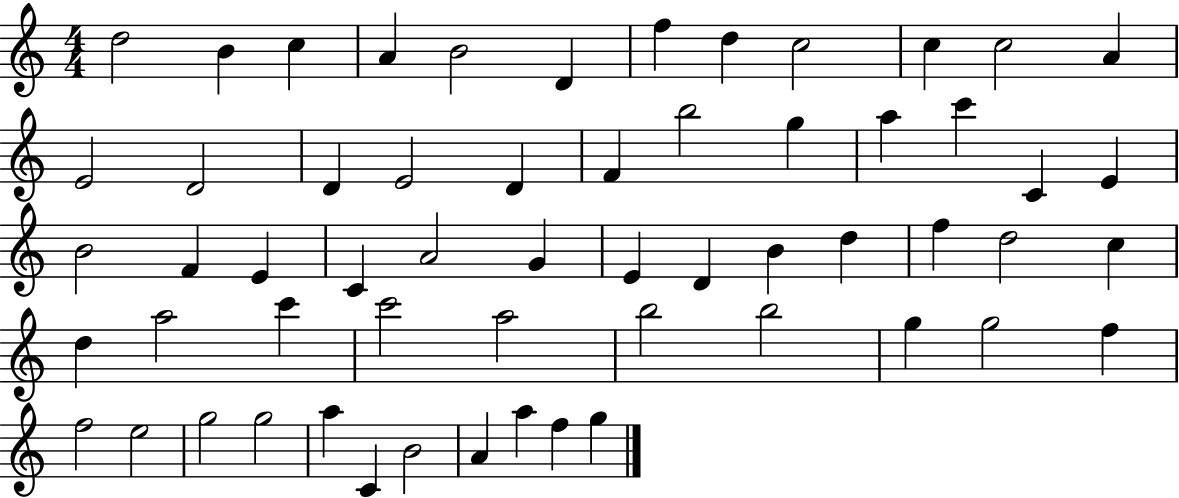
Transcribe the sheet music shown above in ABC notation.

X:1
T:
M:4/4
L:1/8
K:C
d4 B2 c2 | A2 B4 D2 | f2 d2 c4 | c2 c4 A2 |
E4 D4 | D2 E4 D2 | F2 b4 g2 | a2 c'2 C2 E2 |
B4 F2 E2 | C2 A4 G2 | E2 D2 B2 d2 | f2 d4 c2 |
d2 a4 c'2 | c'4 a4 | b4 b4 | g2 g4 f2 |
f4 e4 | g4 g4 | a2 C2 B4 | A2 a2 f2 g2 |]